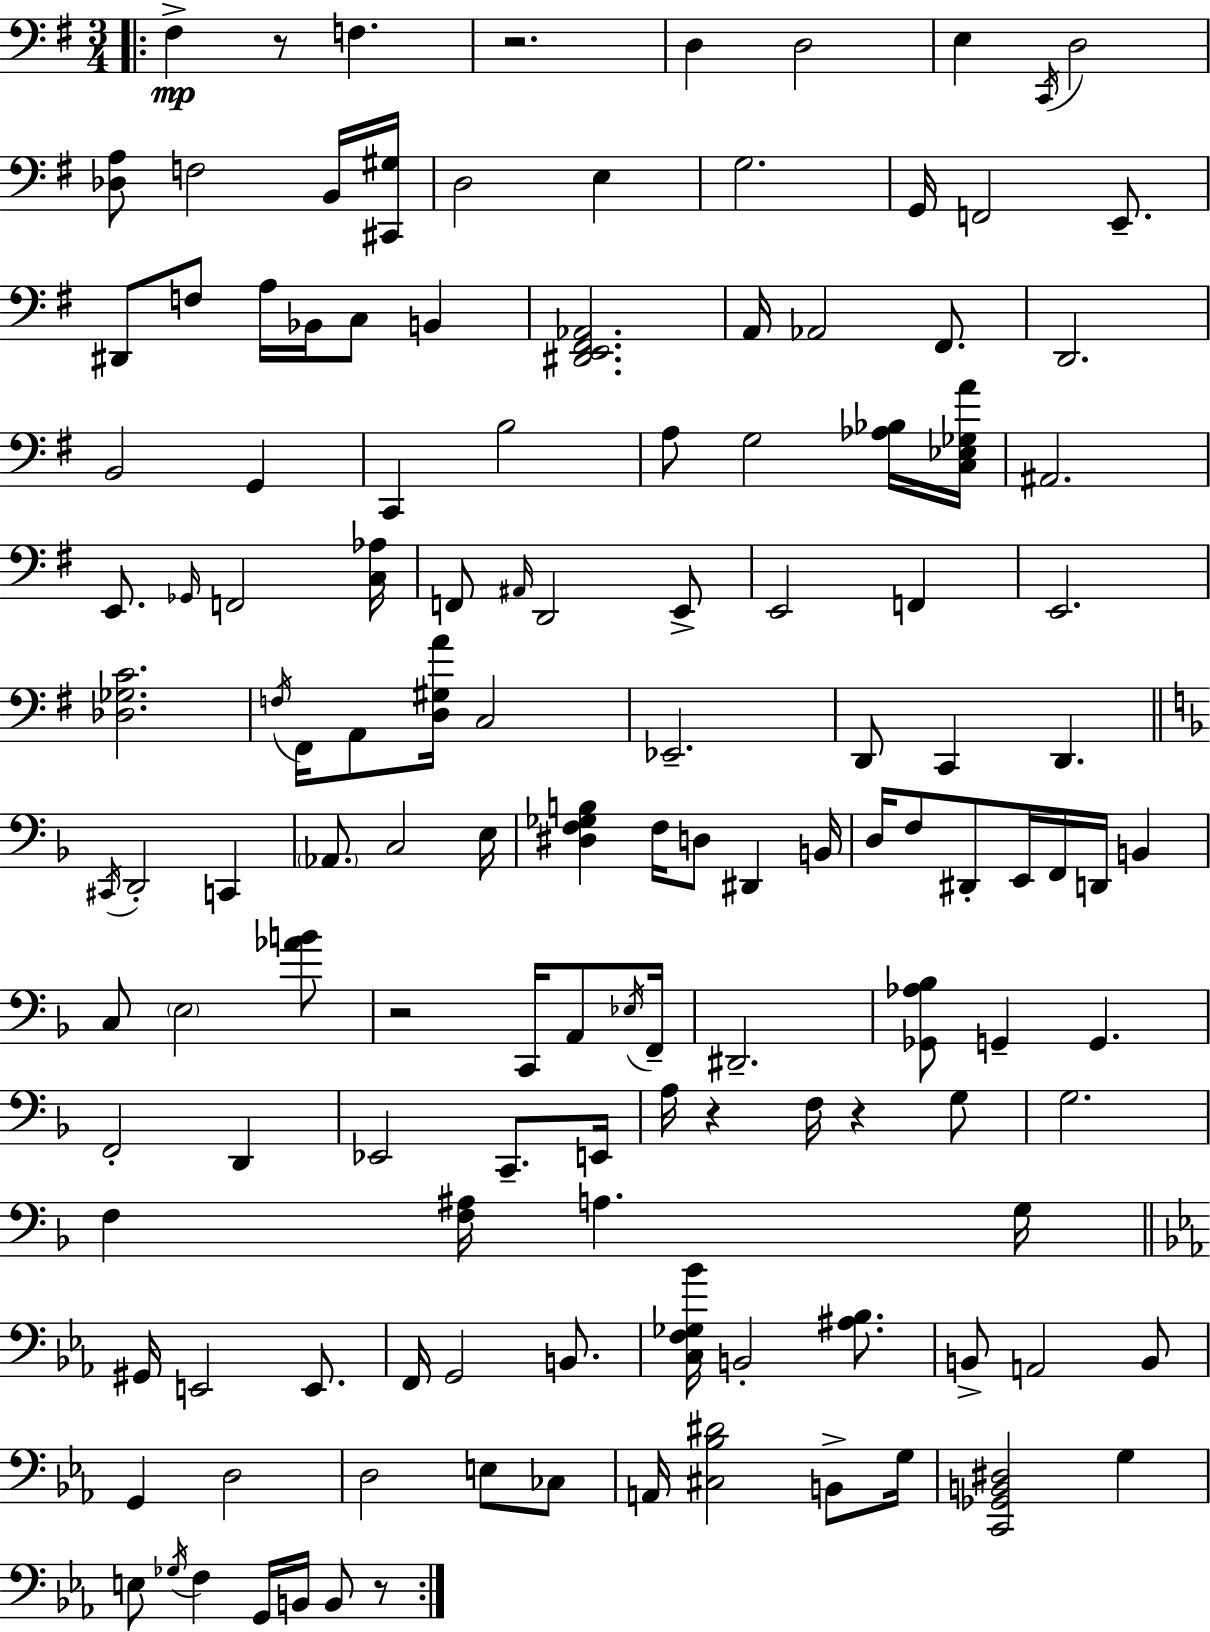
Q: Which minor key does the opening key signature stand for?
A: E minor